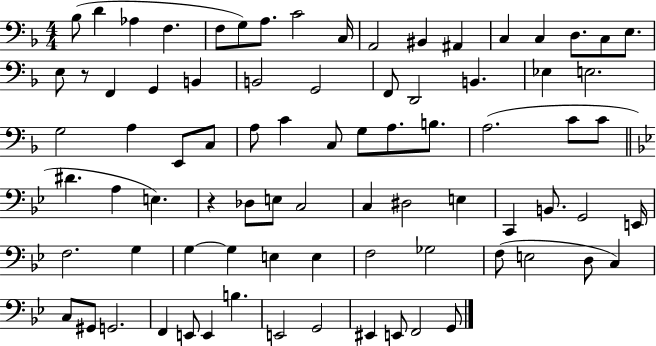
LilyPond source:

{
  \clef bass
  \numericTimeSignature
  \time 4/4
  \key f \major
  bes8( d'4 aes4 f4. | f8 g8) a8. c'2 c16 | a,2 bis,4 ais,4 | c4 c4 d8. c8 e8. | \break e8 r8 f,4 g,4 b,4 | b,2 g,2 | f,8 d,2 b,4. | ees4 e2. | \break g2 a4 e,8 c8 | a8 c'4 c8 g8 a8. b8. | a2.( c'8 c'8 | \bar "||" \break \key bes \major dis'4. a4 e4.) | r4 des8 e8 c2 | c4 dis2 e4 | c,4 b,8. g,2 e,16 | \break f2. g4 | g4~ g4 e4 e4 | f2 ges2 | f8( e2 d8 c4) | \break c8 gis,8 g,2. | f,4 e,8 e,4 b4. | e,2 g,2 | eis,4 e,8 f,2 g,8 | \break \bar "|."
}